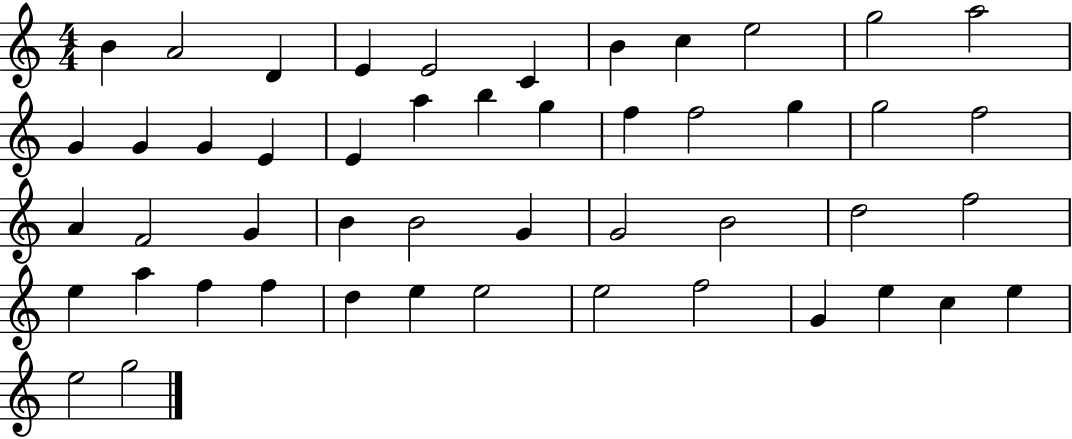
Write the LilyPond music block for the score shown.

{
  \clef treble
  \numericTimeSignature
  \time 4/4
  \key c \major
  b'4 a'2 d'4 | e'4 e'2 c'4 | b'4 c''4 e''2 | g''2 a''2 | \break g'4 g'4 g'4 e'4 | e'4 a''4 b''4 g''4 | f''4 f''2 g''4 | g''2 f''2 | \break a'4 f'2 g'4 | b'4 b'2 g'4 | g'2 b'2 | d''2 f''2 | \break e''4 a''4 f''4 f''4 | d''4 e''4 e''2 | e''2 f''2 | g'4 e''4 c''4 e''4 | \break e''2 g''2 | \bar "|."
}